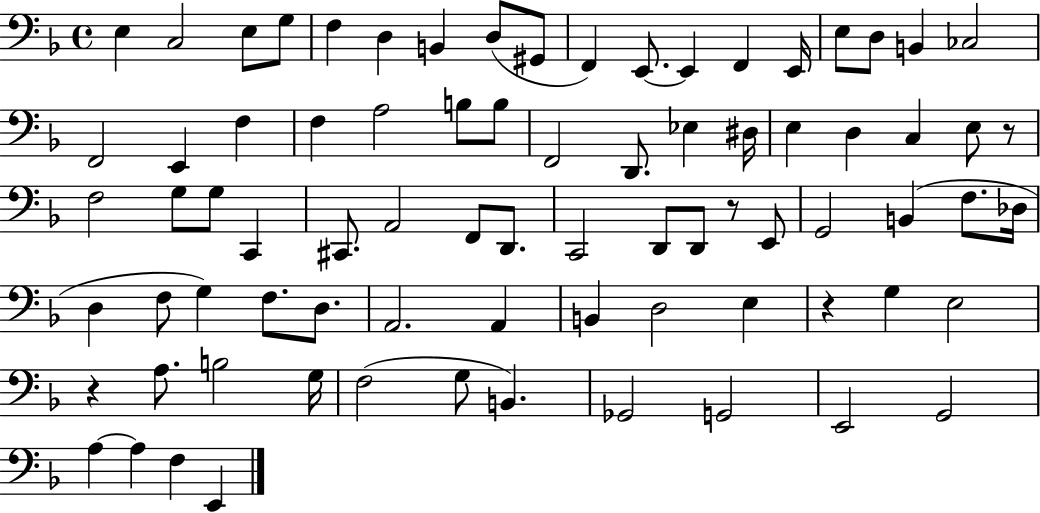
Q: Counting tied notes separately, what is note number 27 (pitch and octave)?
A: D2